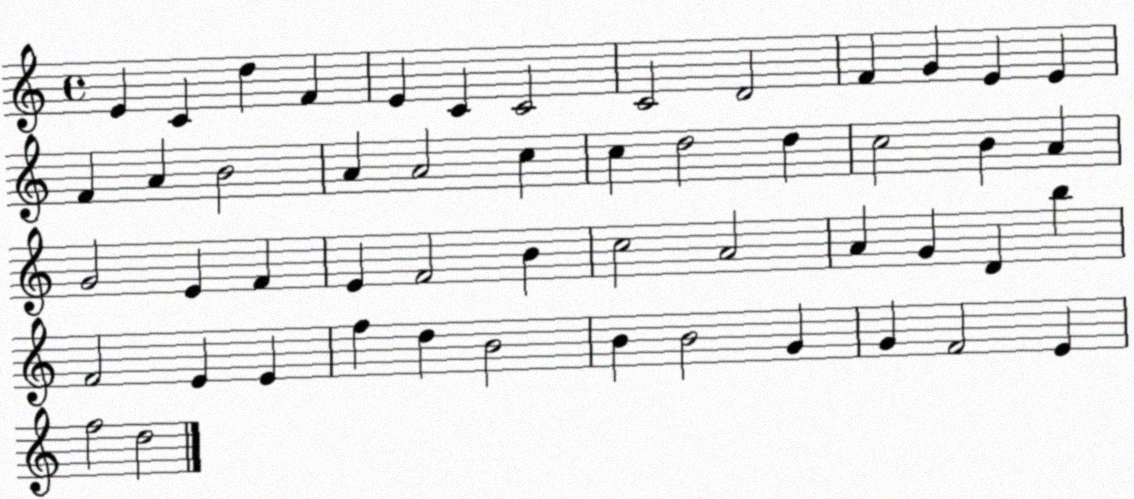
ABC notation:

X:1
T:
M:C
L:1/8
K:C
E2 C2 d2 F2 | E2 C2 C4 | C4 D4 | F2 G2 E2 E2 |
F2 A2 B4 | A2 A4 c2 | c2 d4 d2 | c4 B2 A2 |
G4 E2 F2 | E2 F4 B2 | c4 A4 | A2 G2 D2 b2 |
F4 E2 E2 | f2 d2 B4 | B2 B4 G2 | G2 F4 E2 |
f4 d4 |]